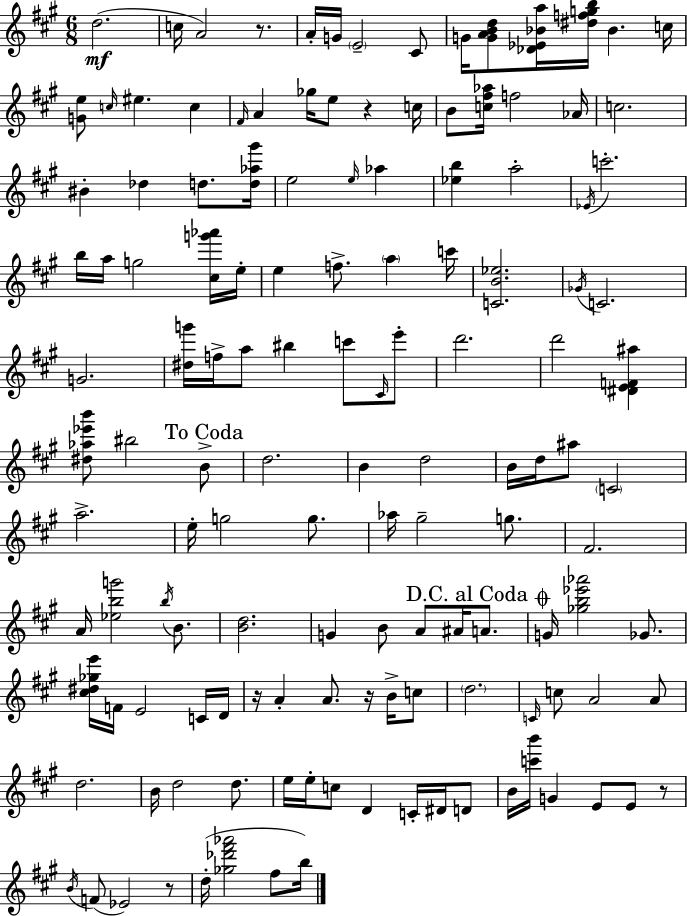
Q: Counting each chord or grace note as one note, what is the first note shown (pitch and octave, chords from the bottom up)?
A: D5